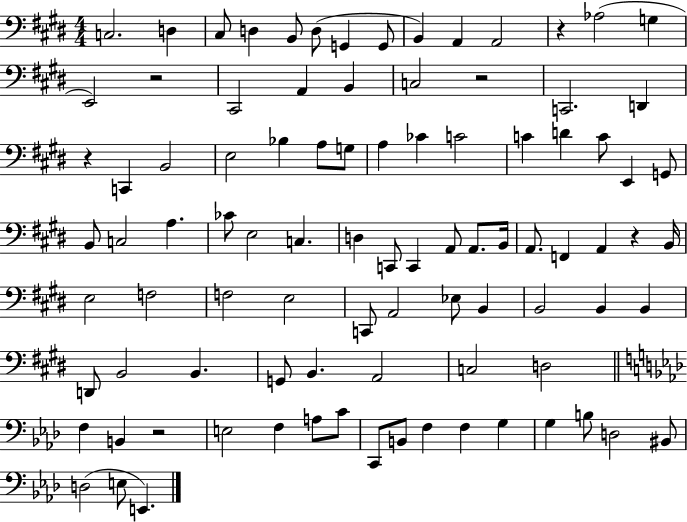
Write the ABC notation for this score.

X:1
T:
M:4/4
L:1/8
K:E clef=bass
=C,6 =D,2 | C, =D,2 B,, (=D, =G,,2 =G,, | B,,2) A,,2 A,,4 | z2 (_A,4 =G,2 |
E,,4) z4 | C,,4 A,,2 B,,2 | =C,4 z4 | =C,,6 =D,,2 |
z2 =C,,2 B,,4 | E,4 _B,2 A, =G, | A,2 _C2 =C4 | =C2 =D2 =C E,,2 =G,, |
B,, =C,4 A,3 | _C E,4 =C,3 | =D,2 =C,, =C,,2 A,, A,,3/2 B,,/2 | A,,3/2 =F,,2 A,,2 z2 B,,/2 |
E,4 =F,4 | =F,4 E,4 | =C,, A,,4 _E, B,,2 | B,,4 B,,2 B,,2 |
=D,, B,,4 B,,3 | =G,, B,,3 A,,4 | =C,4 =D,4 ||
K:Ab clef=bass
F,2 =B,,2 z4 | =E,4 F,2 =A, C | C,, =B,, F,2 F,2 G,2 | G,2 =B, =D,4 ^B,, |
(=D,4 =E, =E,,3) |]